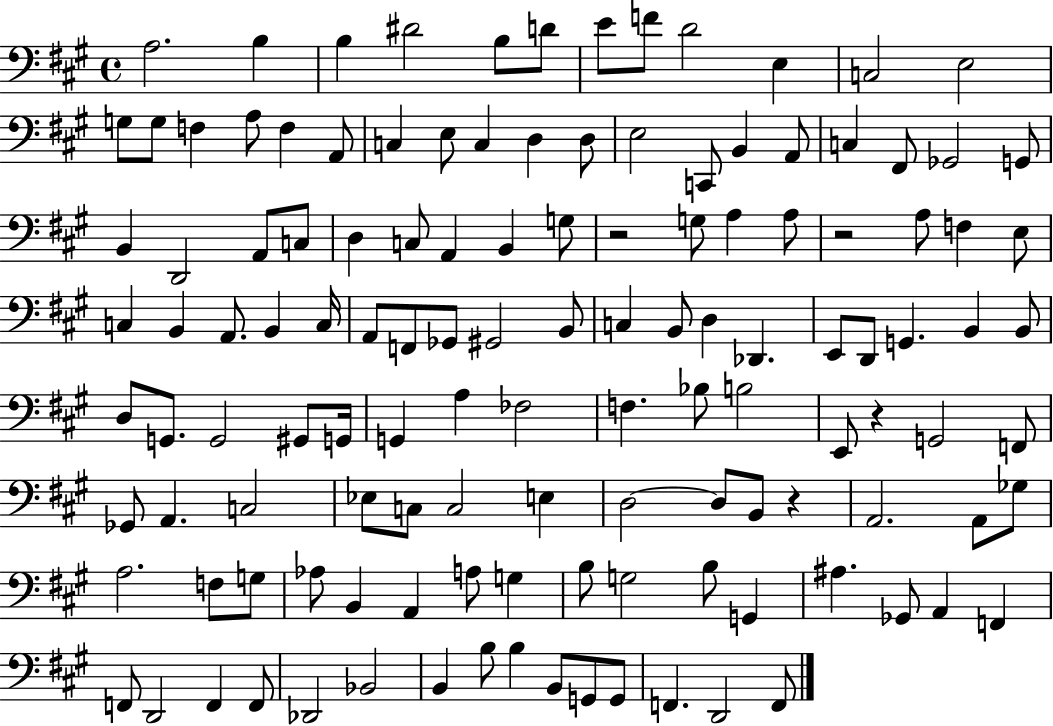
X:1
T:
M:C
L:1/8
K:A clef=bass
A,6 B,2 | B,2 ^D4 B, =D | E =F D4 E,2 | =C,4 E,4 |
=G, =G, =F,2 A, =F,2 A,, | =C,2 E, =C,2 D,2 D, | E,4 =C,, B,,2 A,, | =C,2 F,, _G,,4 =G,, |
B,,2 D,,4 A,, =C, | D,2 =C, A,,2 B,,2 =G, | z4 =G, A,2 A, | z4 A, =F,2 E, |
=C,2 B,,2 A,,3/2 B,,2 =C,/2 | A,, =F,, _G,, ^G,,4 B,, | =C,2 B,, D,2 _D,,3 | E,, D,, =G,,3 B,,2 B,, |
D, =G,,3/2 =G,,4 ^G,, =G,,/2 | =G,,2 A,2 _F,4 | =F,3 _B, =B,4 | E,, z2 =G,,4 =F,, |
_G,, A,,3 =C,4 | _E, =C, =C,4 =E,2 | D,4- D, B,, z2 | A,,6 A,, _G, |
A,6 =F, =G, | _A, B,,2 =A,,2 =A, =G,2 | B, =G,4 B, =G,,2 | ^A,3 _G,, =A,,2 =F,,2 |
=F,, D,,4 =F,,2 =F,, | _D,,4 _B,,4 | B,,2 B, B,2 B,, =G,, =G,, | =F,,3 D,,4 =F,, |]